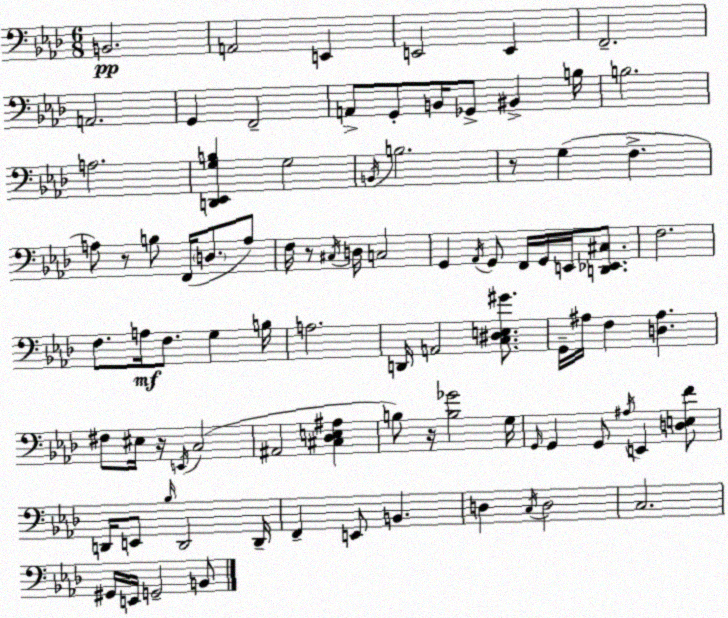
X:1
T:
M:6/8
L:1/8
K:Fm clef=bass
!pp!=B,,6 | =A,,4 =E,,2 | =E,,4 =E,,2 | !tenuto!F,,6 |
=A,,6 | G,,2 !tenuto!F,,4 | !accent!=A,, .G,, =B,,/2 !accent!_G,, !accent!^B,,2 =B,/2 | =B,6 |
=A,6 | [=D,,E,,G,=B,]2 G,4 | {/=B,,/2} =B,6 | z (G,2 !accent!F,3 |
=A,) z =B, (F,,/2 =D,3/2 =A,) | F,/2 z {/^C,/2} =D,/2 =C,4 | G,,2 {/A,,/2} G,, F,,/2 G,,/2 =E,,/2 [=D,,_E,,^C,]3/2 | F,6 |
F,3/2 !mf!=A,/2 F,3/2 G,2 =B,/2 | =A,6 | =D,,/2 =A,,4 [C,^D,=E,^G]3/2 | !tenuto!G,,/2 ^A,/2 F,2 [=D,^A,]3 |
^F, ^E,/2 z/2 {/=E,,/2} (C,4 | ^A,,4 [^C,D,=E,^A,]2 | =B,) z/2 [=B,_G]4 =G,/2 | {G,,/2} G,,2 G,, {/^A,/2} =E,,2 [=D,=E,F] |
=D,,/2 =E,, {B,/2} =D,,4 !tenuto!=D,,/2 | !tenuto!F,,2 =E,, =B,,3 | =D,2 {/C,/2} =D,4 | C,6 |
^G,,/2 =E,,/2 !tenuto!=G,,4 =B,, |]